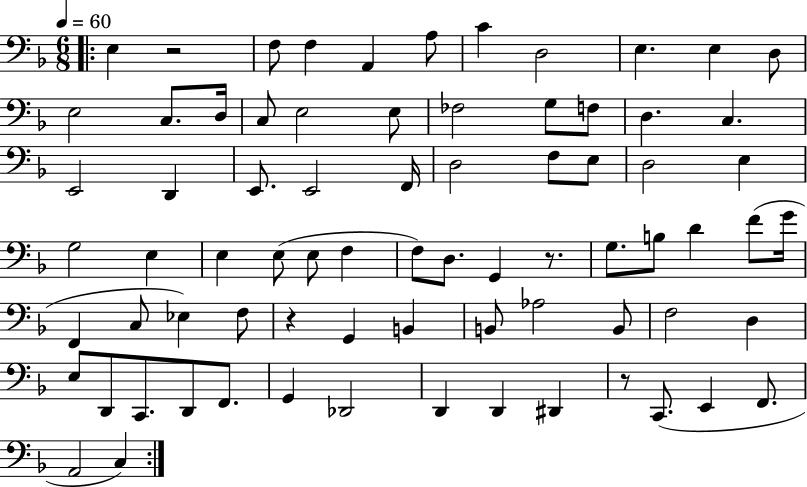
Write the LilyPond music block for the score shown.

{
  \clef bass
  \numericTimeSignature
  \time 6/8
  \key f \major
  \tempo 4 = 60
  \repeat volta 2 { \bar ".|:" e4 r2 | f8 f4 a,4 a8 | c'4 d2 | e4. e4 d8 | \break e2 c8. d16 | c8 e2 e8 | fes2 g8 f8 | d4. c4. | \break e,2 d,4 | e,8. e,2 f,16 | d2 f8 e8 | d2 e4 | \break g2 e4 | e4 e8( e8 f4 | f8) d8. g,4 r8. | g8. b8 d'4 f'8( g'16 | \break f,4 c8 ees4) f8 | r4 g,4 b,4 | b,8 aes2 b,8 | f2 d4 | \break e8 d,8 c,8. d,8 f,8. | g,4 des,2 | d,4 d,4 dis,4 | r8 c,8.( e,4 f,8. | \break a,2 c4) | }
}